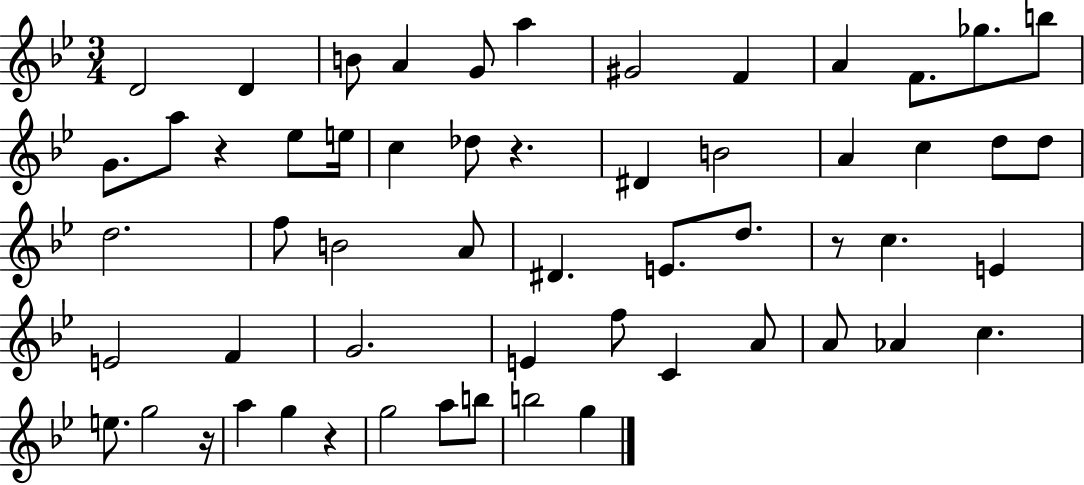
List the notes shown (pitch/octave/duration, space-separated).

D4/h D4/q B4/e A4/q G4/e A5/q G#4/h F4/q A4/q F4/e. Gb5/e. B5/e G4/e. A5/e R/q Eb5/e E5/s C5/q Db5/e R/q. D#4/q B4/h A4/q C5/q D5/e D5/e D5/h. F5/e B4/h A4/e D#4/q. E4/e. D5/e. R/e C5/q. E4/q E4/h F4/q G4/h. E4/q F5/e C4/q A4/e A4/e Ab4/q C5/q. E5/e. G5/h R/s A5/q G5/q R/q G5/h A5/e B5/e B5/h G5/q